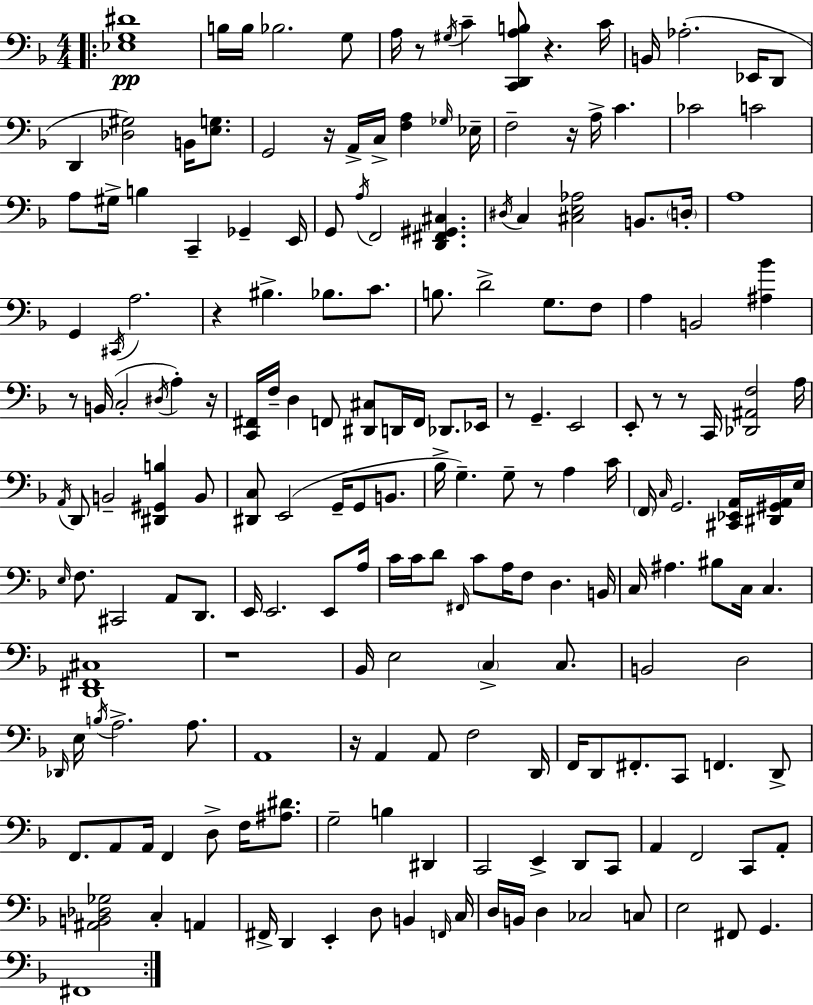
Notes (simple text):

[Eb3,G3,D#4]/w B3/s B3/s Bb3/h. G3/e A3/s R/e {G#3/s} C4/q [C2,D2,A3,B3]/e R/q. C4/s B2/s Ab3/h. Eb2/s D2/e D2/q [Db3,G#3]/h B2/s [E3,G3]/e. G2/h R/s A2/s C3/s [F3,A3]/q {Gb3/s} Eb3/s F3/h R/s A3/s C4/q. Cb4/h C4/h A3/e G#3/s B3/q C2/q Gb2/q E2/s G2/e {A3/s} F2/h [D2,F#2,G#2,C#3]/q. {D#3/s} C3/q [C#3,E3,Ab3]/h B2/e. D3/s A3/w G2/q {C#2/s} A3/h. R/q B#3/q. Bb3/e. C4/e. B3/e. D4/h G3/e. F3/e A3/q B2/h [A#3,Bb4]/q R/e B2/s C3/h {D#3/s} A3/q R/s [C2,F#2]/s F3/s D3/q F2/e [D#2,C#3]/e D2/s F2/s Db2/e. Eb2/s R/e G2/q. E2/h E2/e R/e R/e C2/s [Db2,A#2,F3]/h A3/s {A2/s} D2/e B2/h [D#2,G#2,B3]/q B2/e [D#2,C3]/e E2/h G2/s G2/e B2/e. Bb3/s G3/q. G3/e R/e A3/q C4/s F2/s {C3/s} G2/h. [C#2,Eb2,A2]/s [D#2,G#2,A2]/s E3/s {E3/s} F3/e. C#2/h A2/e D2/e. E2/s E2/h. E2/e A3/s C4/s C4/s D4/e {F#2/s} C4/e A3/s F3/e D3/q. B2/s C3/s A#3/q. B#3/e C3/s C3/q. [D2,F#2,C#3]/w R/w Bb2/s E3/h C3/q C3/e. B2/h D3/h {Db2/s} E3/s {B3/s} A3/h. A3/e. A2/w R/s A2/q A2/e F3/h D2/s F2/s D2/e F#2/e. C2/e F2/q. D2/e F2/e. A2/e A2/s F2/q D3/e F3/s [A#3,D#4]/e. G3/h B3/q D#2/q C2/h E2/q D2/e C2/e A2/q F2/h C2/e A2/e [A#2,B2,Db3,Gb3]/h C3/q A2/q F#2/s D2/q E2/q D3/e B2/q {F2/s} C3/s D3/s B2/s D3/q Cb3/h C3/e E3/h F#2/e G2/q. F#2/w